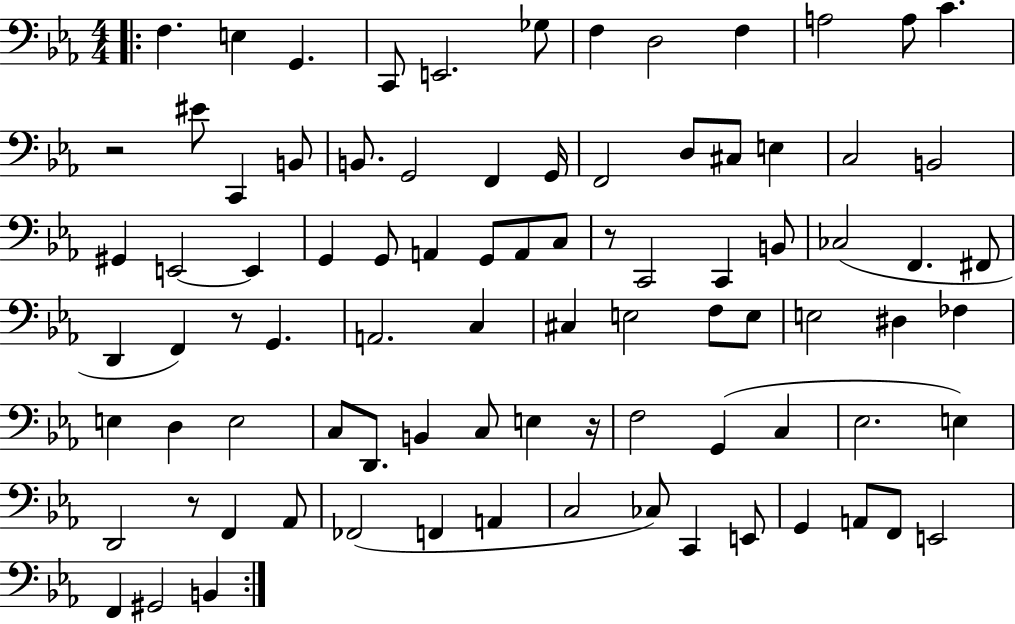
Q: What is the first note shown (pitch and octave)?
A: F3